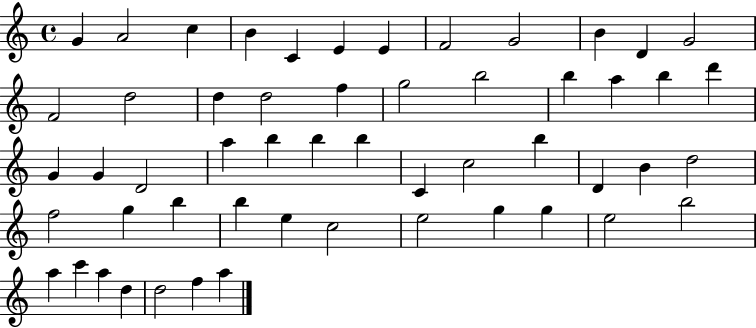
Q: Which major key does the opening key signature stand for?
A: C major